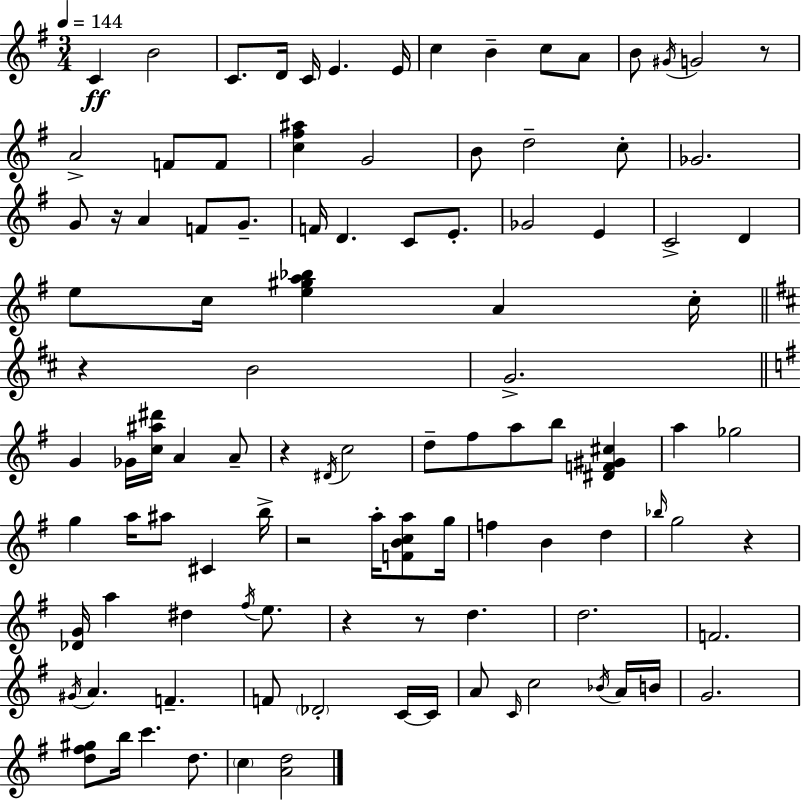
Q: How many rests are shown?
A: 8